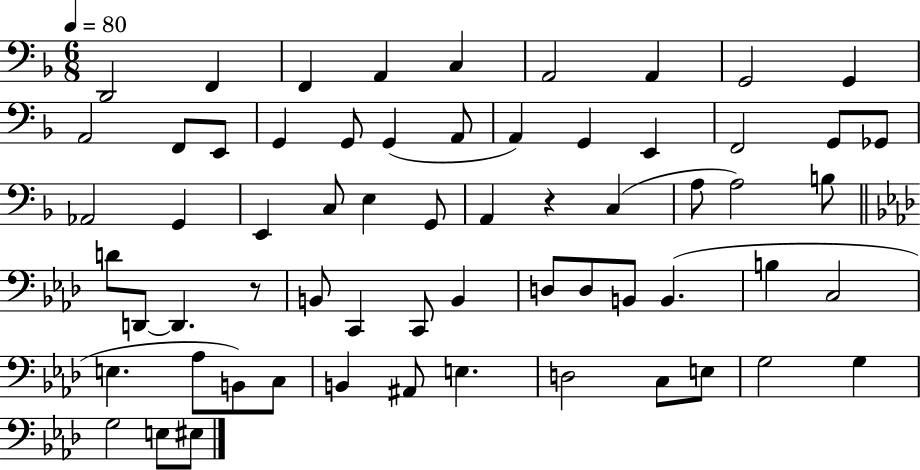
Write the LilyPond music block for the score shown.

{
  \clef bass
  \numericTimeSignature
  \time 6/8
  \key f \major
  \tempo 4 = 80
  d,2 f,4 | f,4 a,4 c4 | a,2 a,4 | g,2 g,4 | \break a,2 f,8 e,8 | g,4 g,8 g,4( a,8 | a,4) g,4 e,4 | f,2 g,8 ges,8 | \break aes,2 g,4 | e,4 c8 e4 g,8 | a,4 r4 c4( | a8 a2) b8 | \break \bar "||" \break \key f \minor d'8 d,8~ d,4. r8 | b,8 c,4 c,8 b,4 | d8 d8 b,8 b,4.( | b4 c2 | \break e4. aes8 b,8) c8 | b,4 ais,8 e4. | d2 c8 e8 | g2 g4 | \break g2 e8 eis8 | \bar "|."
}